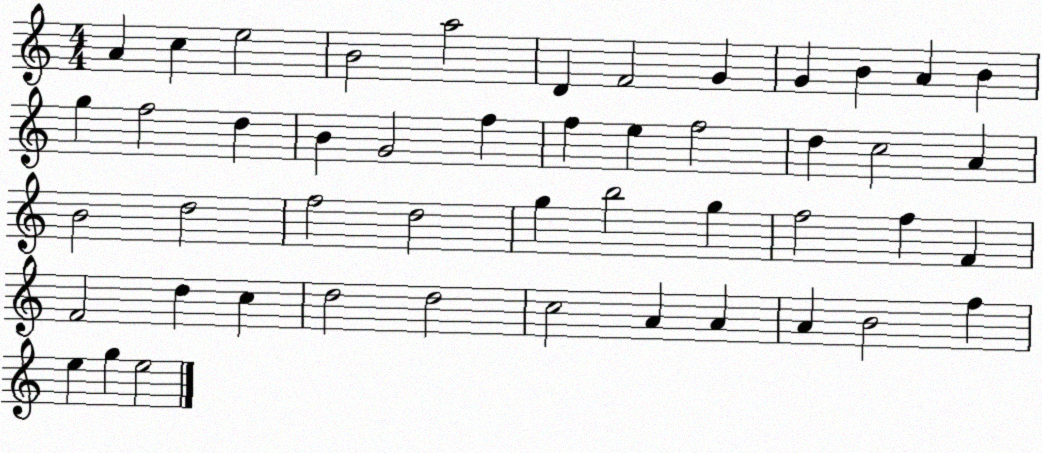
X:1
T:
M:4/4
L:1/8
K:C
A2 c2 e4 | B4 a4 | D2 F4 G2 | G2 B2 A2 B2 |
g2 f4 d2 | B2 G4 f2 | f2 e2 f4 | d2 c4 A2 |
B4 d4 | f4 d4 | g2 b4 g2 | f4 f2 F2 |
F4 d2 c2 | d4 d4 | c4 A2 A2 | A2 B4 f2 |
e2 g2 e4 |]